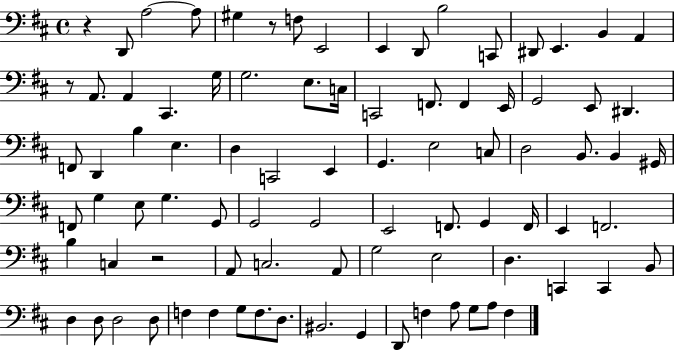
R/q D2/e A3/h A3/e G#3/q R/e F3/e E2/h E2/q D2/e B3/h C2/e D#2/e E2/q. B2/q A2/q R/e A2/e. A2/q C#2/q. G3/s G3/h. E3/e. C3/s C2/h F2/e. F2/q E2/s G2/h E2/e D#2/q. F2/e D2/q B3/q E3/q. D3/q C2/h E2/q G2/q. E3/h C3/e D3/h B2/e. B2/q G#2/s F2/e G3/q E3/e G3/q. G2/e G2/h G2/h E2/h F2/e. G2/q F2/s E2/q F2/h. B3/q C3/q R/h A2/e C3/h. A2/e G3/h E3/h D3/q. C2/q C2/q B2/e D3/q D3/e D3/h D3/e F3/q F3/q G3/e F3/e. D3/e. B#2/h. G2/q D2/e F3/q A3/e G3/e A3/e F3/q